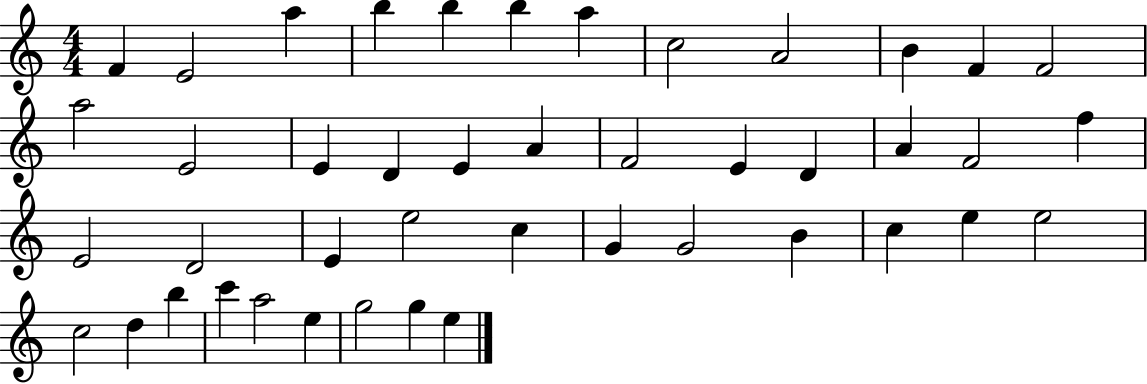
F4/q E4/h A5/q B5/q B5/q B5/q A5/q C5/h A4/h B4/q F4/q F4/h A5/h E4/h E4/q D4/q E4/q A4/q F4/h E4/q D4/q A4/q F4/h F5/q E4/h D4/h E4/q E5/h C5/q G4/q G4/h B4/q C5/q E5/q E5/h C5/h D5/q B5/q C6/q A5/h E5/q G5/h G5/q E5/q